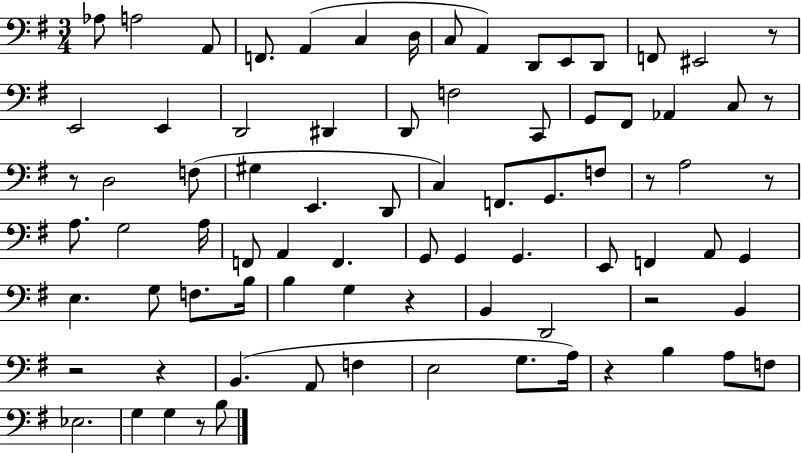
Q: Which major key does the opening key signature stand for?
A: G major